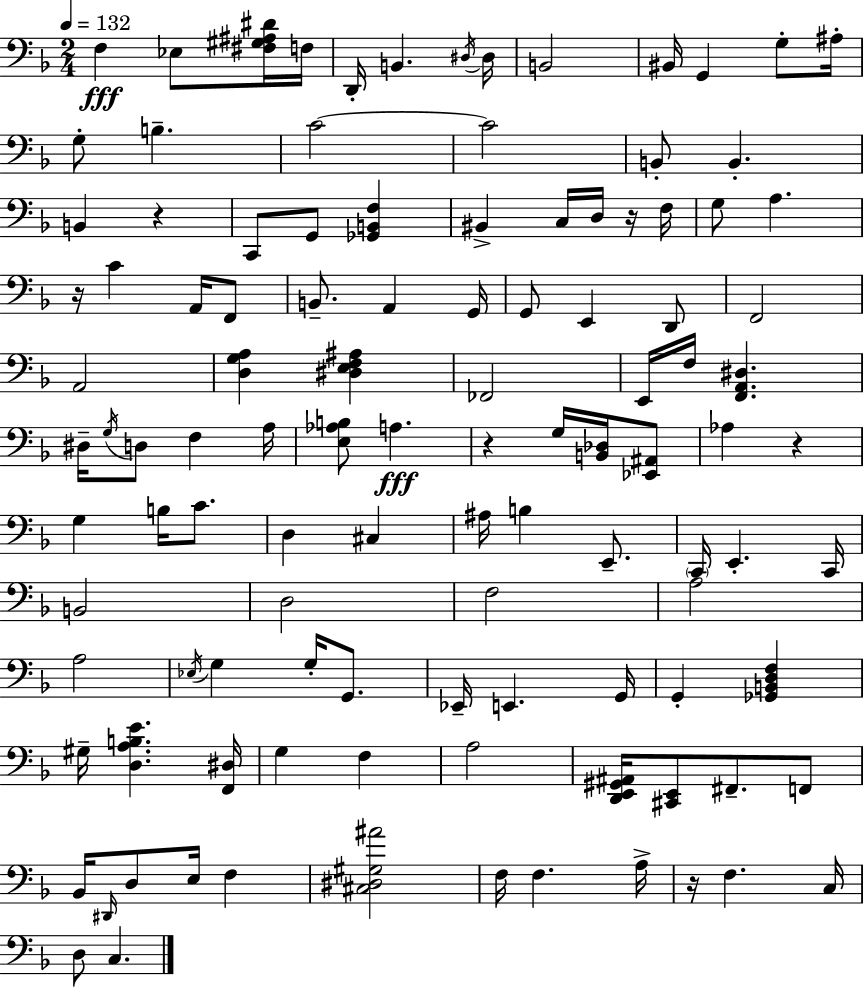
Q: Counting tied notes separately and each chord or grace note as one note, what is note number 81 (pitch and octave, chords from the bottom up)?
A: G2